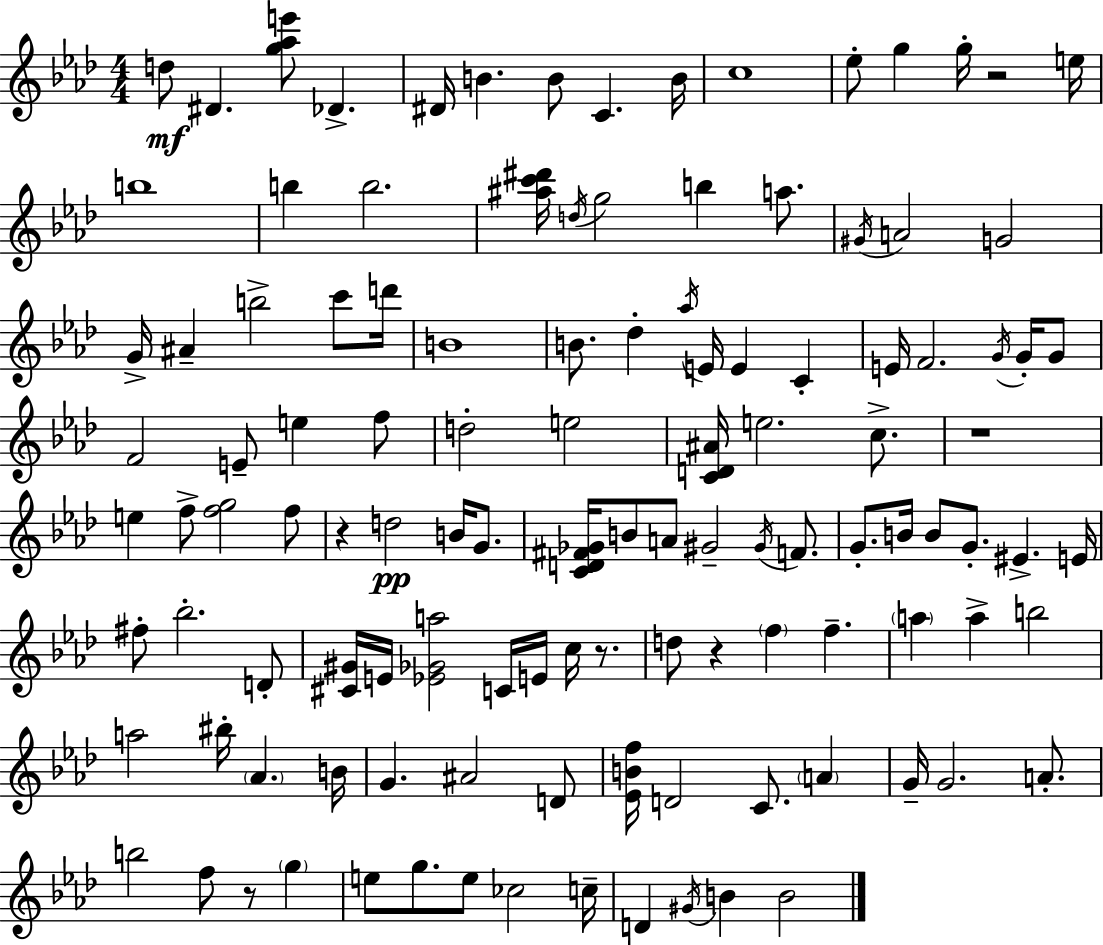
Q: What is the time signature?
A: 4/4